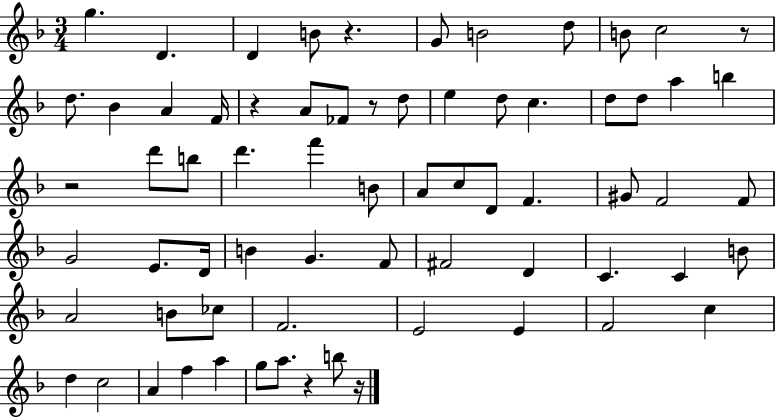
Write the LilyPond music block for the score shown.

{
  \clef treble
  \numericTimeSignature
  \time 3/4
  \key f \major
  g''4. d'4. | d'4 b'8 r4. | g'8 b'2 d''8 | b'8 c''2 r8 | \break d''8. bes'4 a'4 f'16 | r4 a'8 fes'8 r8 d''8 | e''4 d''8 c''4. | d''8 d''8 a''4 b''4 | \break r2 d'''8 b''8 | d'''4. f'''4 b'8 | a'8 c''8 d'8 f'4. | gis'8 f'2 f'8 | \break g'2 e'8. d'16 | b'4 g'4. f'8 | fis'2 d'4 | c'4. c'4 b'8 | \break a'2 b'8 ces''8 | f'2. | e'2 e'4 | f'2 c''4 | \break d''4 c''2 | a'4 f''4 a''4 | g''8 a''8. r4 b''8 r16 | \bar "|."
}